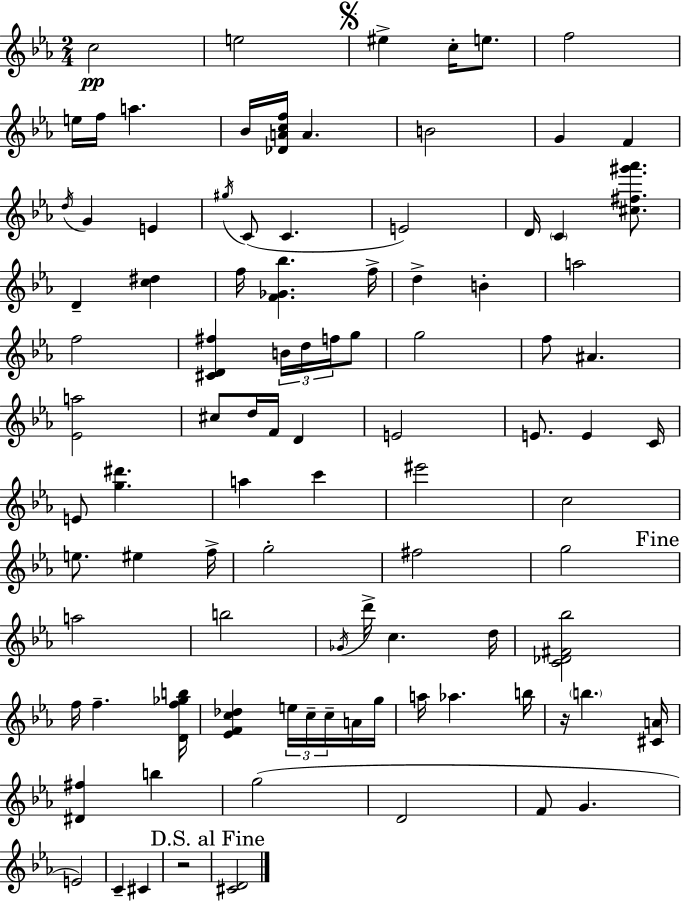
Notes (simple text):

C5/h E5/h E#5/q C5/s E5/e. F5/h E5/s F5/s A5/q. Bb4/s [Db4,A4,C5,F5]/s A4/q. B4/h G4/q F4/q {D5/s} G4/q E4/q {G#5/s} C4/e C4/q. E4/h D4/s C4/q [C#5,F#5,G#6,Ab6]/e. D4/q [C5,D#5]/q F5/s [F4,Gb4,Bb5]/q. F5/s D5/q B4/q A5/h F5/h [C#4,D4,F#5]/q 3(B4/s D5/s F5/s) G5/e G5/h F5/e A#4/q. [Eb4,A5]/h C#5/e D5/s F4/s D4/q E4/h E4/e. E4/q C4/s E4/e [G5,D#6]/q. A5/q C6/q E#6/h C5/h E5/e. E#5/q F5/s G5/h F#5/h G5/h A5/h B5/h {Gb4/s} D6/s C5/q. D5/s [C4,Db4,F#4,Bb5]/h F5/s F5/q. [D4,F5,Gb5,B5]/s [Eb4,F4,C5,Db5]/q 3(E5/s C5/s C5/s) A4/s G5/s A5/s Ab5/q. B5/s R/s B5/q. [C#4,A4]/s [D#4,F#5]/q B5/q G5/h D4/h F4/e G4/q. E4/h C4/q C#4/q R/h [C#4,D4]/h